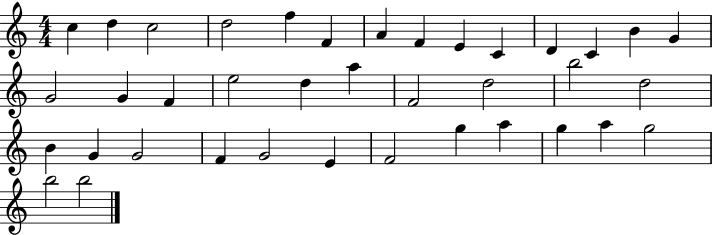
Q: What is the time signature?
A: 4/4